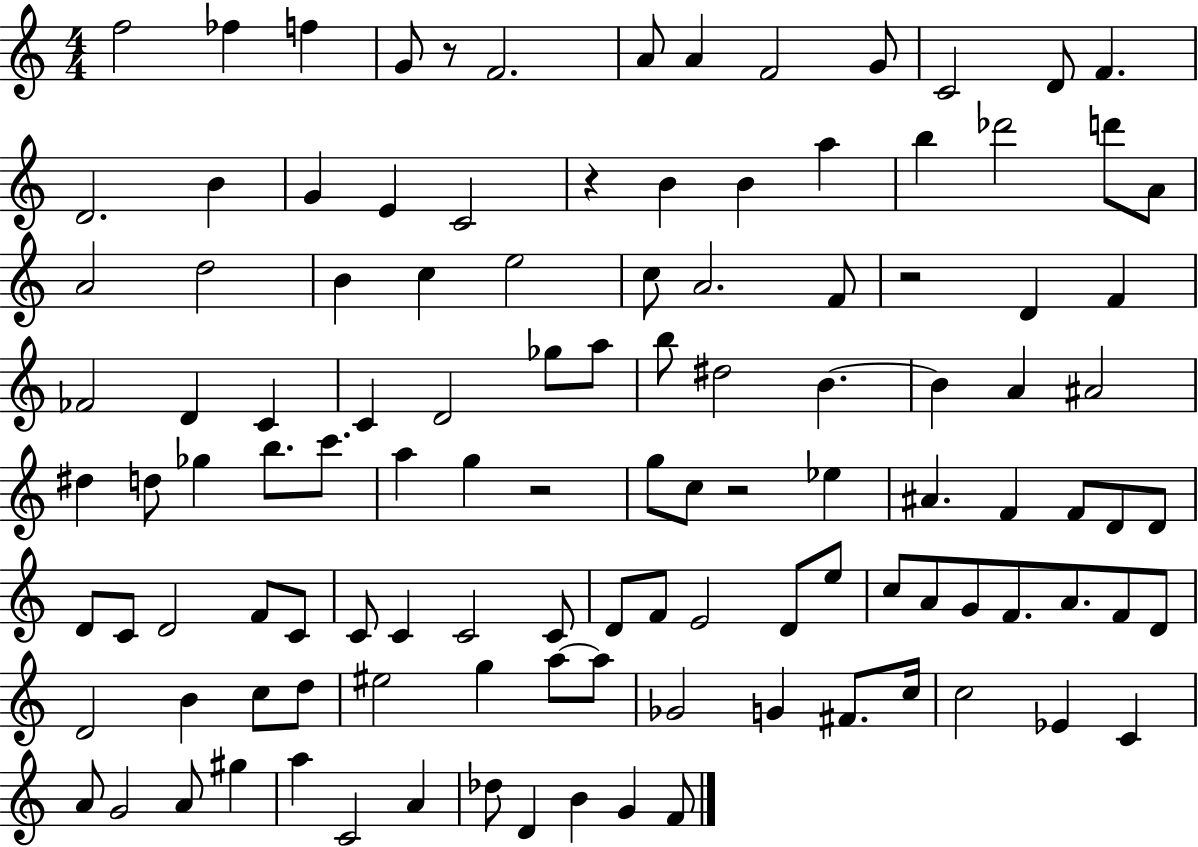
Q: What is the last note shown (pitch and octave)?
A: F4